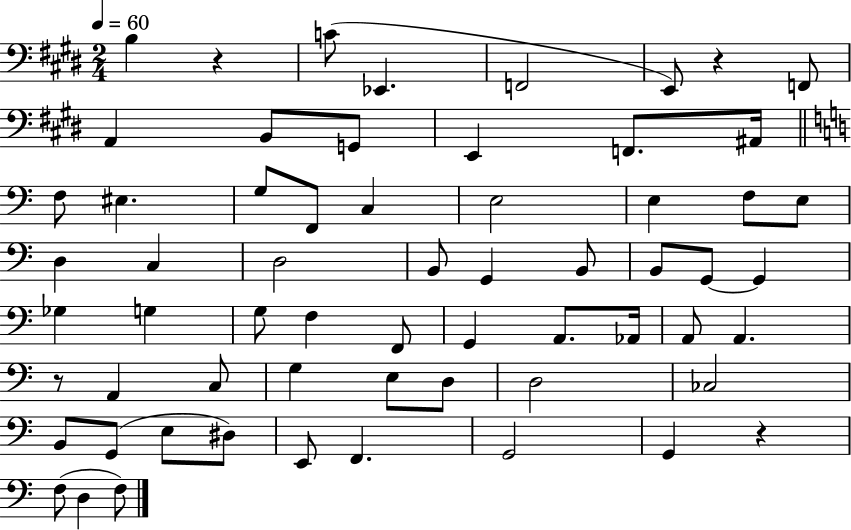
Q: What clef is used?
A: bass